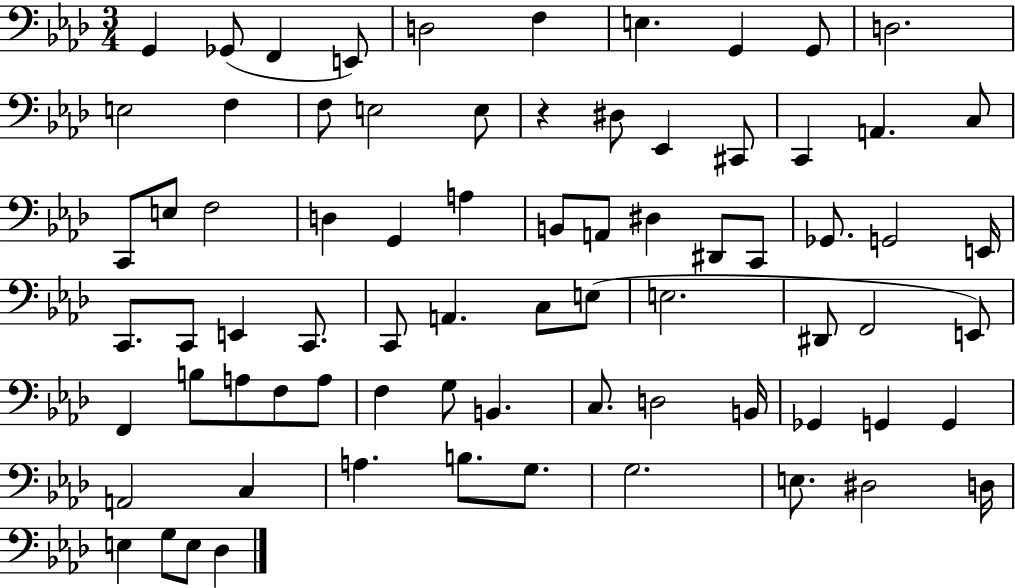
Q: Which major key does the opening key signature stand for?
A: Ab major